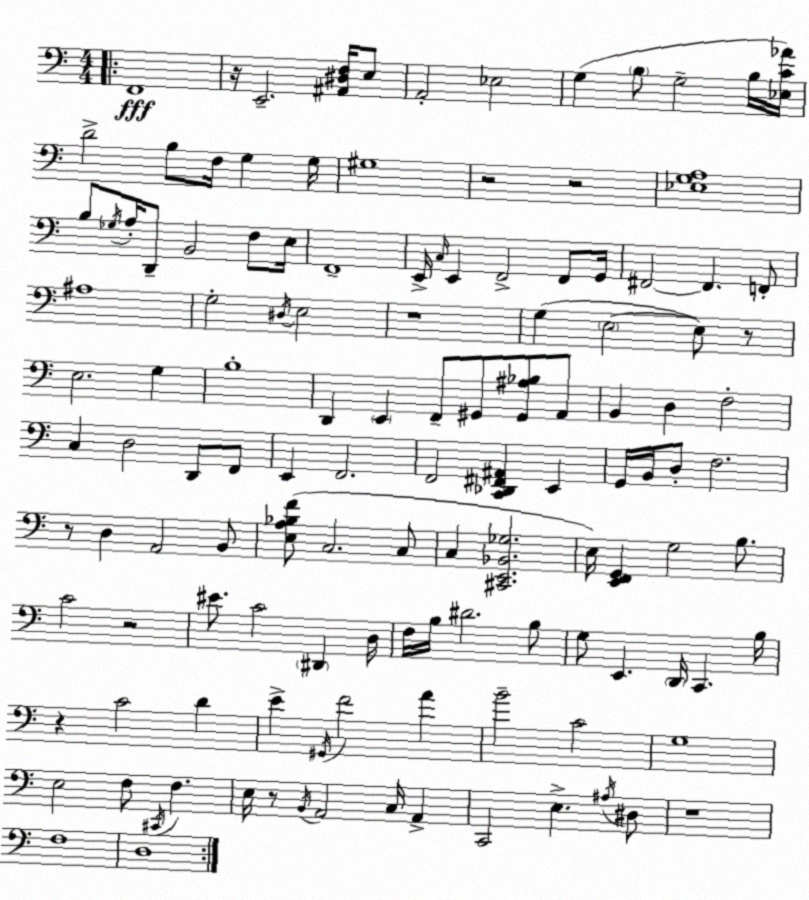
X:1
T:
M:4/4
L:1/8
K:C clef=bass
|: !fff!F,,8 | z/2 !tenuto!E,,6 [^A,,^D,F,]/2 E, | .A,,4 _E,4 | (G,2 B, !tenuto!G,4 B,/2 [_E,C_A]/2) |
!accent!D4 B, F,/2 G,2 G,/2 | ^G,8 | z4 z4 | [_E,G,A,]8 |
B, {/_G,/2} .A,/2 !tenuto!D,, B,,4 F, E,/2 | !tenuto!F,,8 | !accent!E,,/2 {C,/2} E,,2 !accent!F,,4 F,, G,,/2 | ^F,,4- ^F,,3 .=F,, |
^A,8 | .G,4 {/^D,/2} E,4 | z8 | (G,2 E,4- E,) z |
E,6 G,2 | .B,8 | D,,2 E,,2 !tenuto!F,, ^G,, [^G,,^A,_B,] =A,, | B,,2 D,2 .F,4 |
C,2 D,4 D,, F,, | E,,2 F,,6 | F,,4 [C,,_D,,^F,,^A,,]2 E,,2 | G,,/2 B,,/2 .D, F,6 |
z D,2 A,,4 B,, | ([E,A,_B,F] C,6 C, | C,2 [^C,,E,,_B,,_G,]6 | E,/2) [E,,F,,G,,]2 G,4 B,3/2 |
C4 z4 | ^E3/2 C4 ^D,,2 =D,/2 | F,/2 B,/2 ^D6 B, | G, E,,3 D,,/2 C,,3 B,/2 |
z2 C4 D2 | !accent!E2 {/^G,,/2} F4 A2 | !tenuto!B4 C4 | G,8 |
E,4 F, {/^C,,/2} F,3 | E,/2 z {/B,,/2} A,,4 C,/2 !accent!A,,2 | C,,4 !accent!E,3 {/^A,/2} ^D, | z8 |
F,8 | D,8 :|